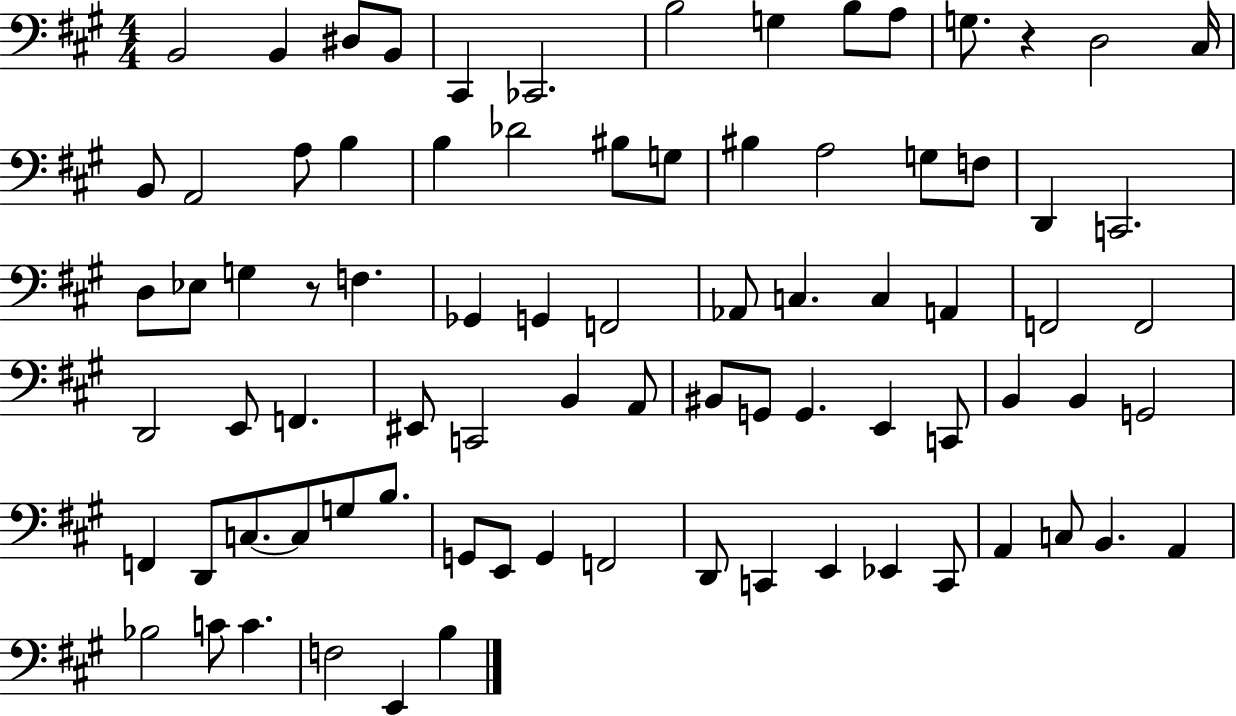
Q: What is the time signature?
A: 4/4